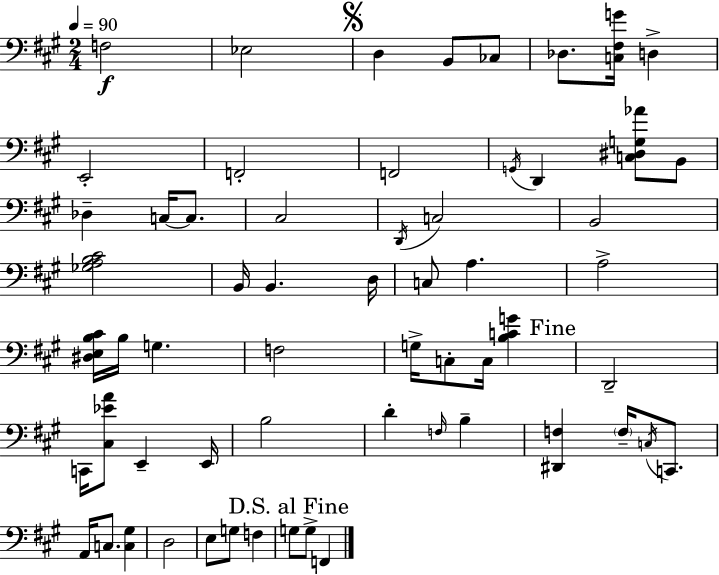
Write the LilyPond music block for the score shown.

{
  \clef bass
  \numericTimeSignature
  \time 2/4
  \key a \major
  \tempo 4 = 90
  f2\f | ees2 | \mark \markup { \musicglyph "scripts.segno" } d4 b,8 ces8 | des8. <c fis g'>16 d4-> | \break e,2-. | f,2-. | f,2 | \acciaccatura { g,16 } d,4 <c dis g aes'>8 b,8 | \break des4-- c16~ c8. | cis2 | \acciaccatura { d,16 } c2 | b,2 | \break <ges a b cis'>2 | b,16 b,4. d16 | c8 a4. | a2-> | \break <dis e b cis'>16 b16 g4. | f2 | g16-> c8-. c16 <b c' g'>4 | \once \override Score.RehearsalMark.break-visibility = #begin-of-line-invisible \once \override Score.RehearsalMark.self-alignment-X = #RIGHT \mark "Fine" d,2-- | \break c,16 <cis ees' a'>8 e,4-- e,16 | b2 | d'4-. \grace { f16 } b4-- | <dis, f>4 \parenthesize f16-- \acciaccatura { c16 } c,8. | \break a,16 c8. <c gis>4 | d2 | e8 g8 f4 | g8 g8-> f,4 | \break \once \override Score.RehearsalMark.break-visibility = #begin-of-line-invisible \once \override Score.RehearsalMark.self-alignment-X = #RIGHT \mark "D.S. al Fine" \bar "|."
}